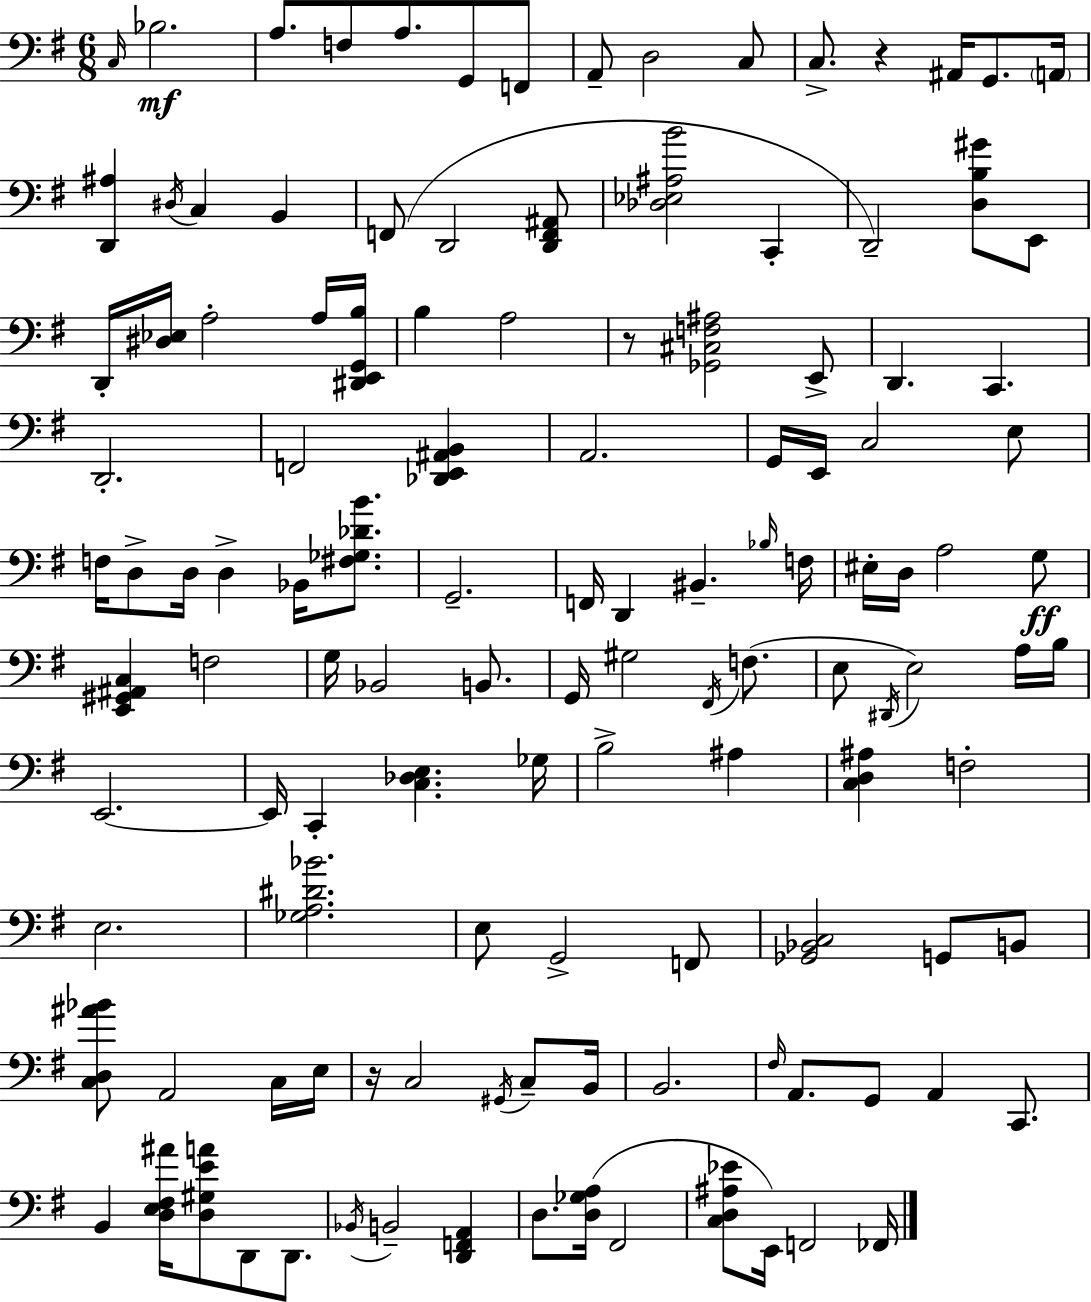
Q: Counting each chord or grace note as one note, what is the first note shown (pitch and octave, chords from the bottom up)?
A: C3